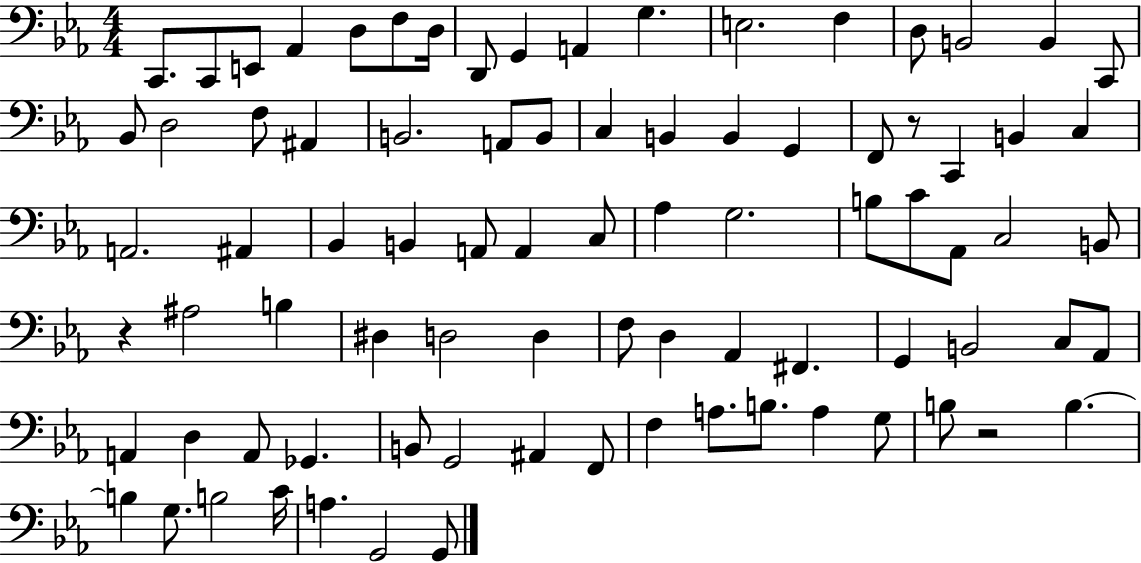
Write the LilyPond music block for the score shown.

{
  \clef bass
  \numericTimeSignature
  \time 4/4
  \key ees \major
  c,8. c,8 e,8 aes,4 d8 f8 d16 | d,8 g,4 a,4 g4. | e2. f4 | d8 b,2 b,4 c,8 | \break bes,8 d2 f8 ais,4 | b,2. a,8 b,8 | c4 b,4 b,4 g,4 | f,8 r8 c,4 b,4 c4 | \break a,2. ais,4 | bes,4 b,4 a,8 a,4 c8 | aes4 g2. | b8 c'8 aes,8 c2 b,8 | \break r4 ais2 b4 | dis4 d2 d4 | f8 d4 aes,4 fis,4. | g,4 b,2 c8 aes,8 | \break a,4 d4 a,8 ges,4. | b,8 g,2 ais,4 f,8 | f4 a8. b8. a4 g8 | b8 r2 b4.~ | \break b4 g8. b2 c'16 | a4. g,2 g,8 | \bar "|."
}